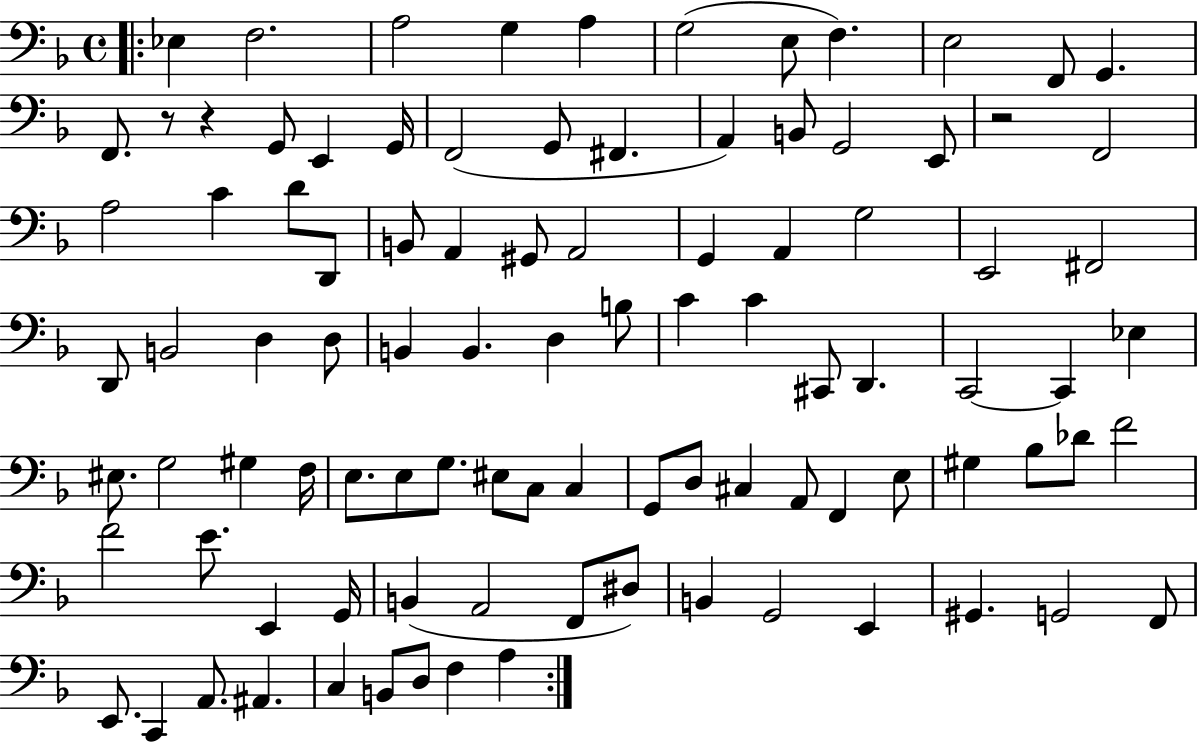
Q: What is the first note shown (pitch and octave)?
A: Eb3